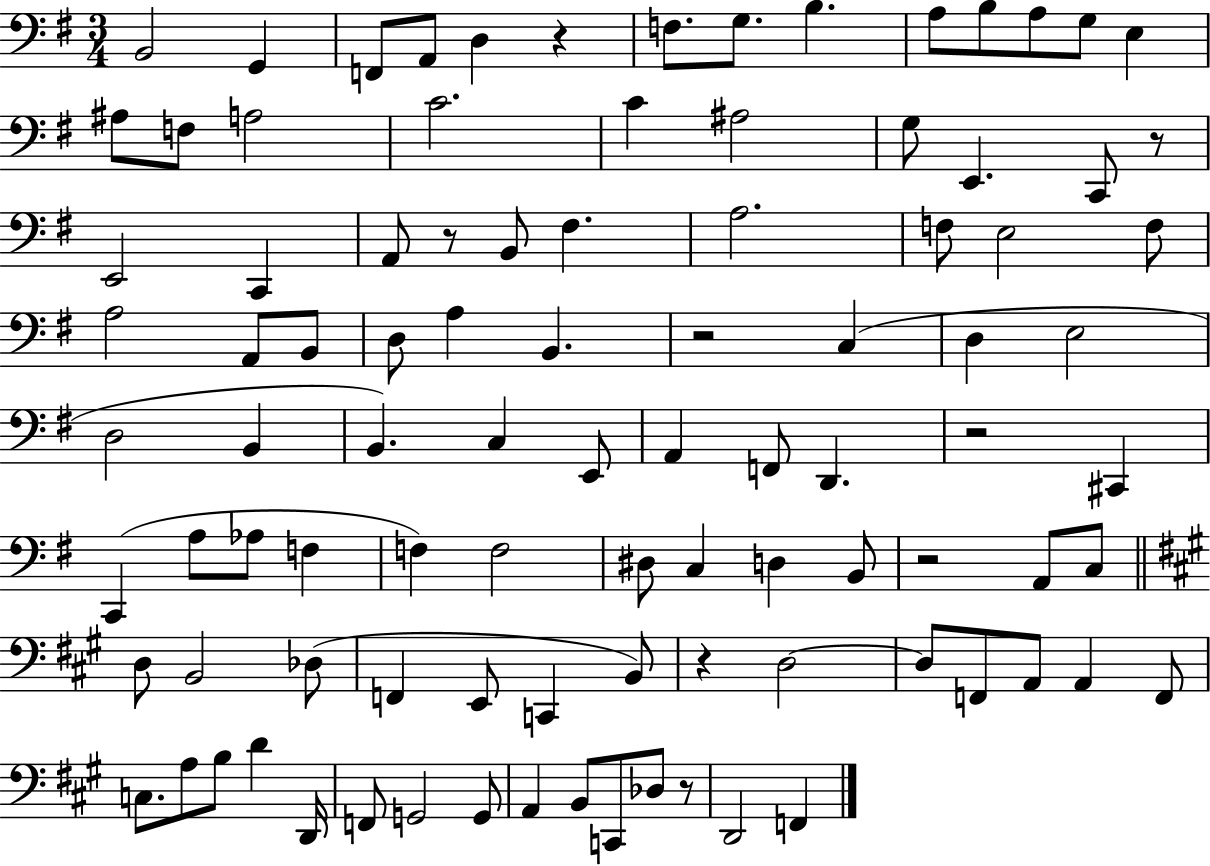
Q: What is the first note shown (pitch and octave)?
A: B2